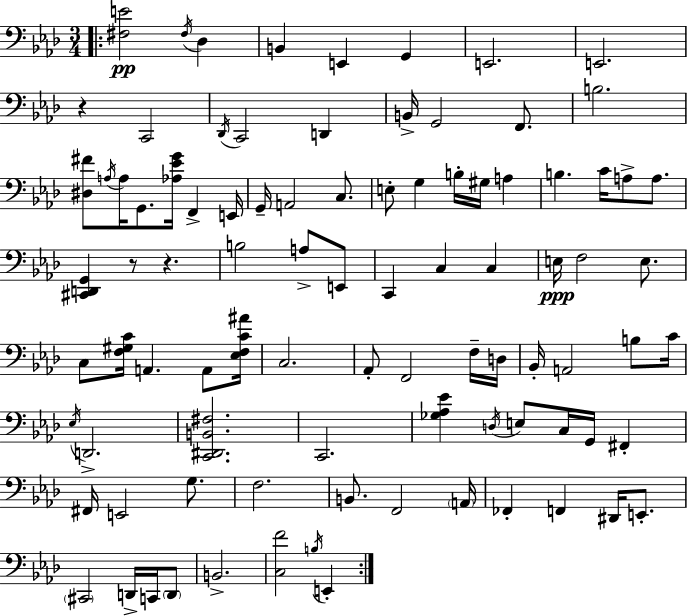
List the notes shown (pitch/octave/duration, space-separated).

[F#3,E4]/h {F#3/s} Db3/q B2/q E2/q G2/q E2/h. E2/h. R/q C2/h {Db2/s} C2/h D2/q B2/s G2/h F2/e. B3/h. [D#3,F#4]/e {A3/s} A3/s G2/e. [Ab3,Eb4,G4]/s F2/q E2/s G2/s A2/h C3/e. E3/e G3/q B3/s G#3/s A3/q B3/q. C4/s A3/e A3/e. [C#2,D2,G2]/q R/e R/q. B3/h A3/e E2/e C2/q C3/q C3/q E3/s F3/h E3/e. C3/e [F3,G#3,C4]/s A2/q. A2/e [Eb3,F3,C4,A#4]/s C3/h. Ab2/e F2/h F3/s D3/s Bb2/s A2/h B3/e C4/s {Eb3/s} D2/h. [C2,D#2,B2,F#3]/h. C2/h. [Gb3,Ab3,Eb4]/q {D3/s} E3/e C3/s G2/s F#2/q F#2/s E2/h G3/e. F3/h. B2/e. F2/h A2/s Fb2/q F2/q D#2/s E2/e. C#2/h D2/s C2/s D2/e B2/h. [C3,F4]/h {B3/s} E2/q